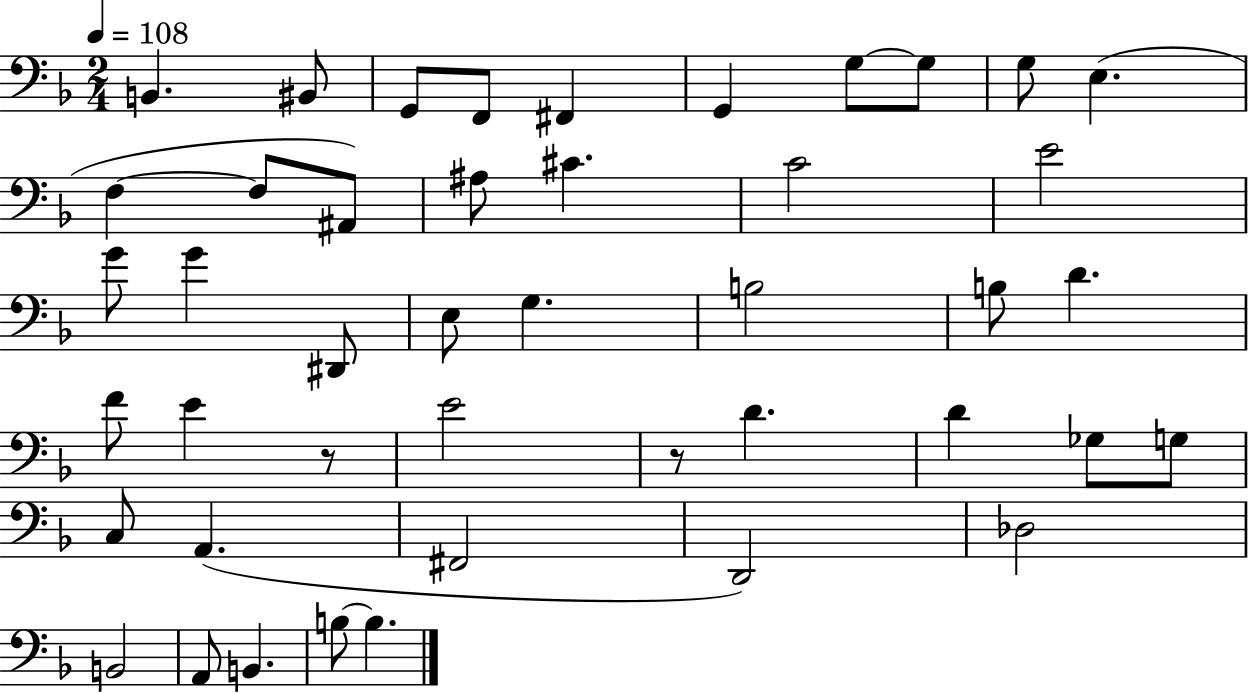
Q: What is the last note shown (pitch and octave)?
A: B3